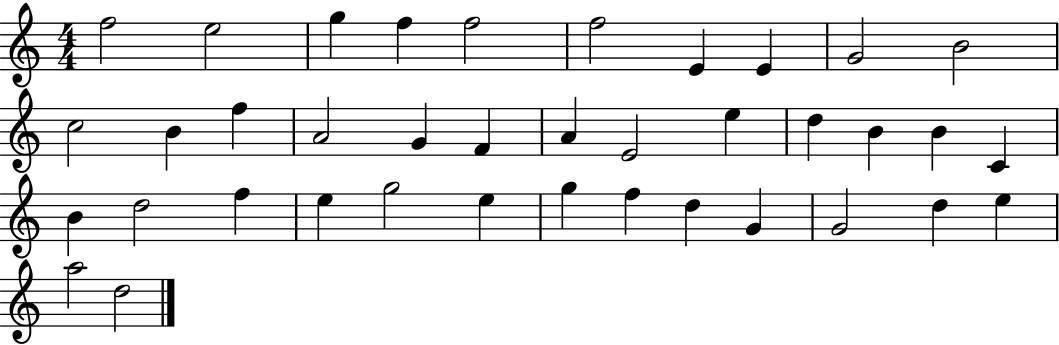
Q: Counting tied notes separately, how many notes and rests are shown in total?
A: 38